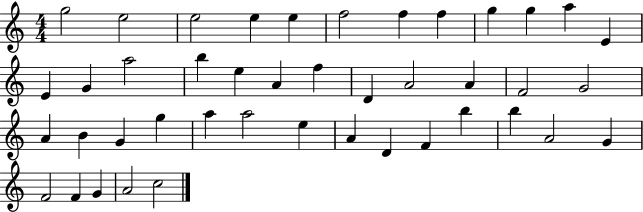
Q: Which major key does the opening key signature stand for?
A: C major